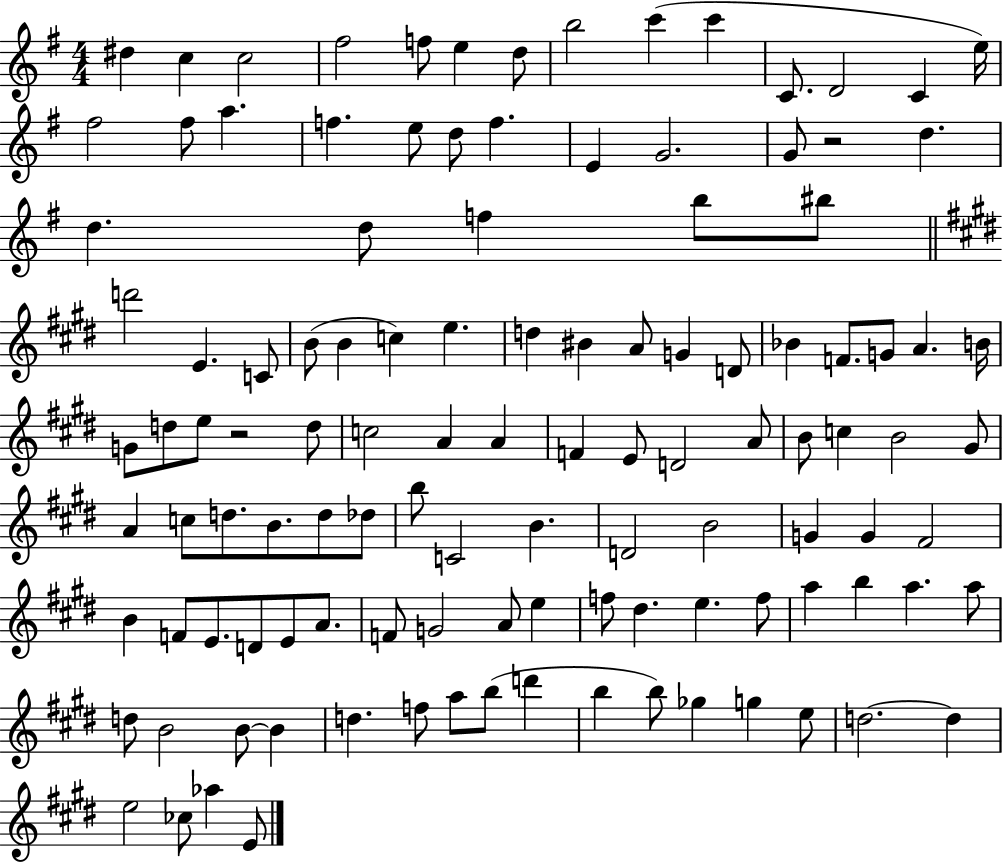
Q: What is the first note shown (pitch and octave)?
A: D#5